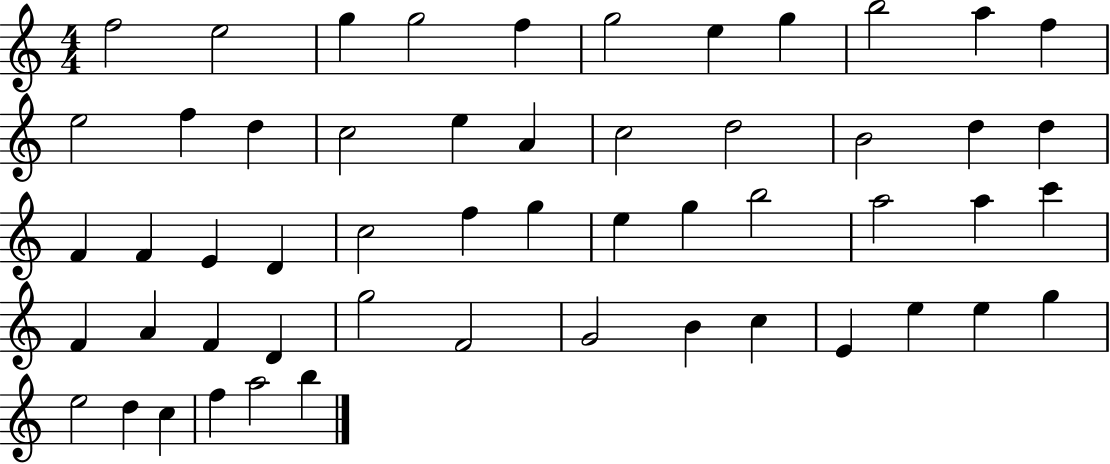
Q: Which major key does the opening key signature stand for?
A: C major